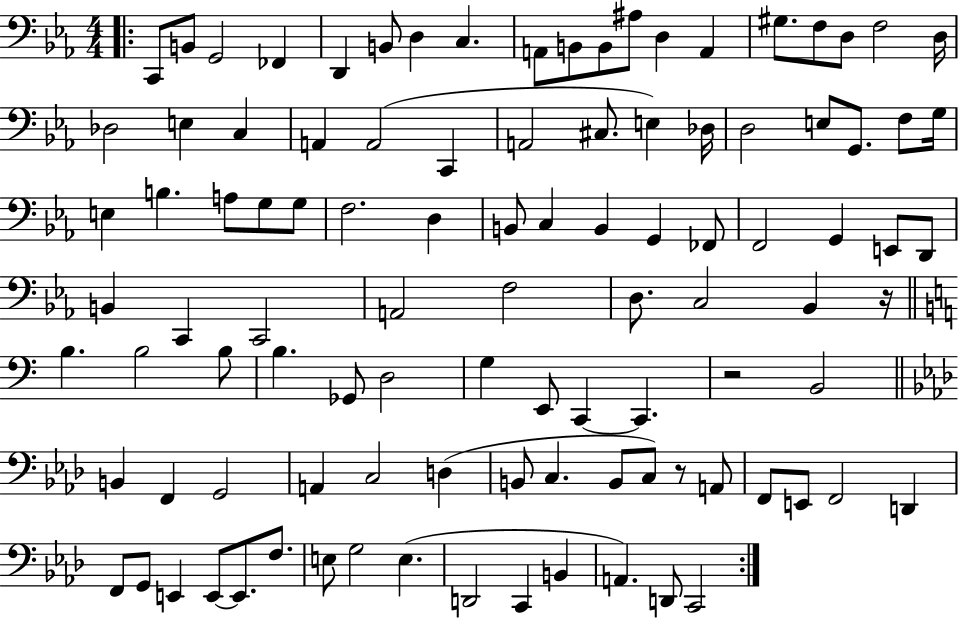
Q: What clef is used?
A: bass